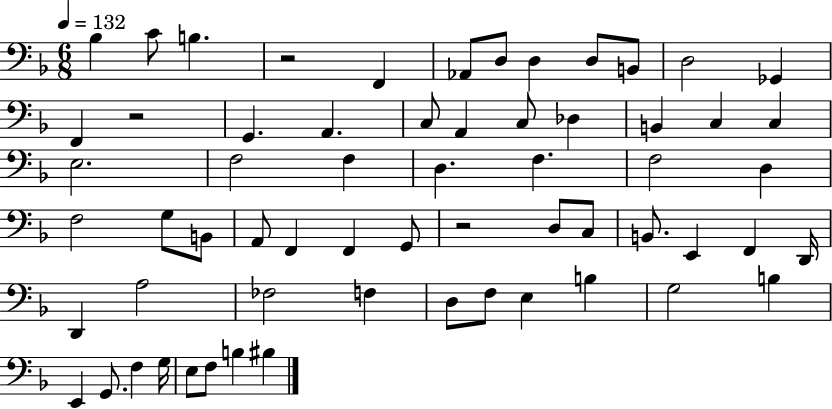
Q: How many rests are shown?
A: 3